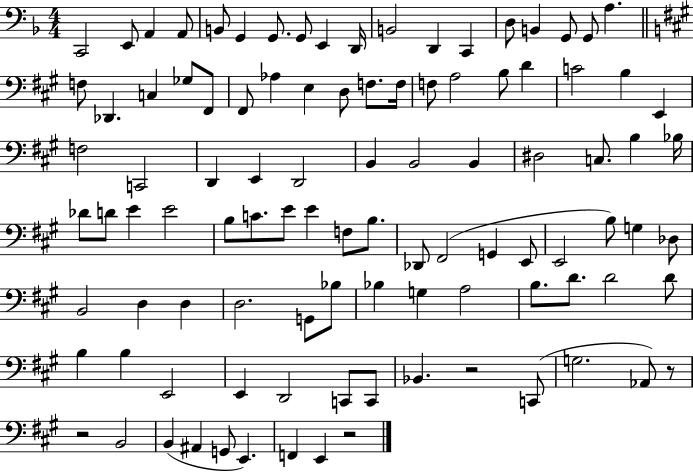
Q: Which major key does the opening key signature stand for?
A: F major